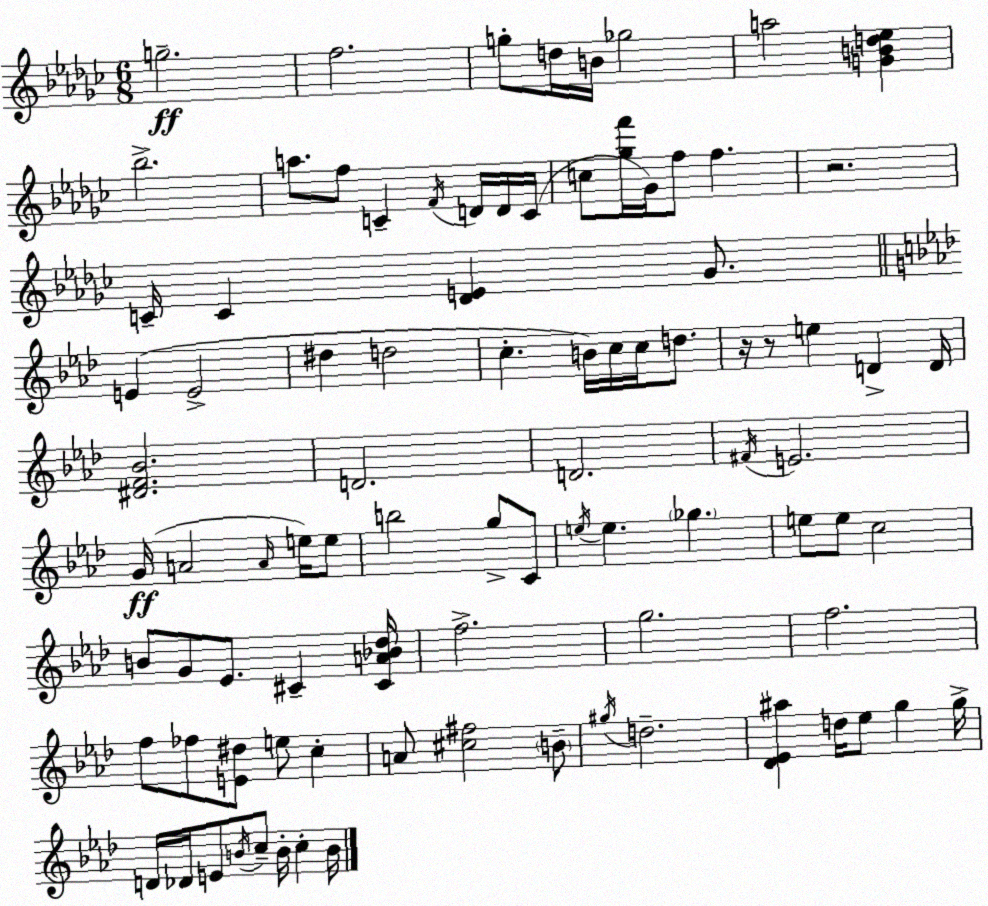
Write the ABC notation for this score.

X:1
T:
M:6/8
L:1/8
K:Ebm
!ff!!tenuto!=g6 | f6 | .=g =d/2 =B/2 _g4 | =a4 [=G=B=de]2 |
!accent!b6 | =a3/2 f !tenuto!=C2 {/F/2} =D/2 =D/2 (=C/2 | =c [gf']/2 G/2) f f3 | z6 |
!tenuto!=C/2 =C2 [D=E]2 G3/2 ||
K:Ab
(=E2 !accent!=E4 | ^d2 =d4 | .c3 =B/2) c/2 c/2 =d3/2 | z/2 z =e2 !accent!=D2 =D/2 |
[^DFB]6 | =D6 | =D6 | {/^F/2} =E6 |
(!ff!G/2 =A4 {=A/2} =e/2) =e | =b4 !accent!g C | {/=e/2} =e3 _g3 | =e =e c4 |
=B G E3/2 !tenuto!^C2 [^C=A_Bd]/2 | !accent!f6 | g6 | f6 |
f _f [=E^d] =e .c2 | =A [^c^f]4 !tenuto!=B | {/^g/2} !tenuto!=d6 | [DE^a]2 =d/2 e g2 !accent!g/2 |
=D/2 _D/2 =E {/=B/2} !tenuto!c .=B/2 .c2 =B/2 |]